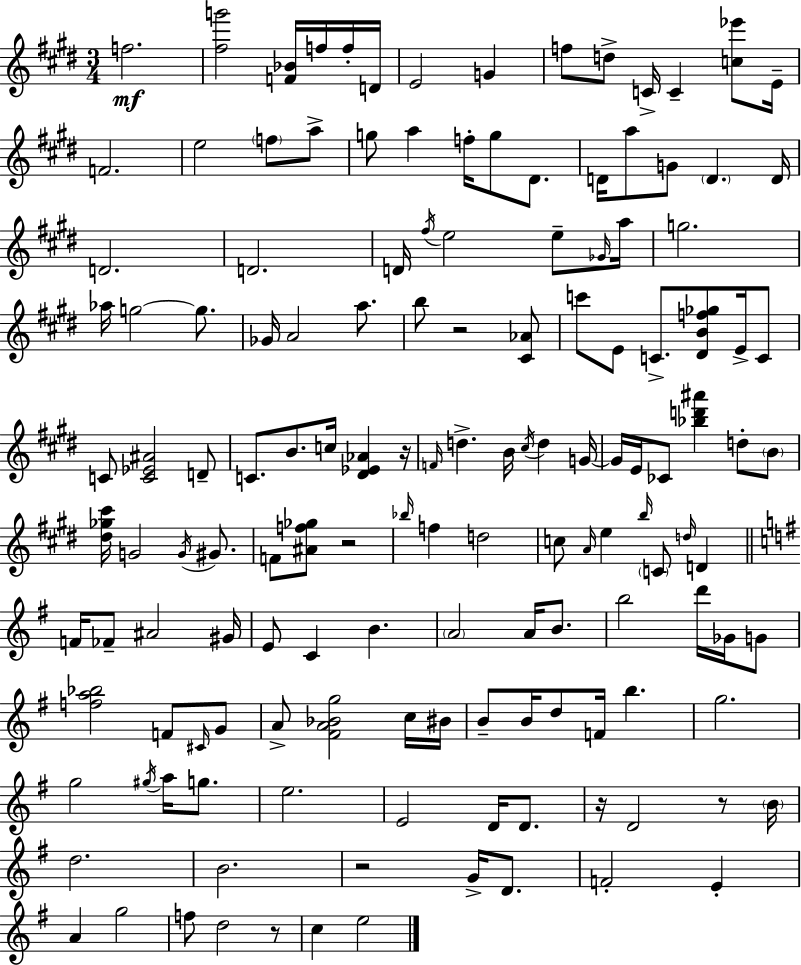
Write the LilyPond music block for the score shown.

{
  \clef treble
  \numericTimeSignature
  \time 3/4
  \key e \major
  f''2.\mf | <fis'' g'''>2 <f' bes'>16 f''16 f''16-. d'16 | e'2 g'4 | f''8 d''8-> c'16-> c'4-- <c'' ees'''>8 e'16-- | \break f'2. | e''2 \parenthesize f''8 a''8-> | g''8 a''4 f''16-. g''8 dis'8. | d'16 a''8 g'8 \parenthesize d'4. d'16 | \break d'2. | d'2. | d'16 \acciaccatura { fis''16 } e''2 e''8-- \grace { ges'16 } a''16 | g''2. | \break aes''16 g''2~ g''8. | ges'16 a'2 a''8. | b''8 r2 <cis' aes'>8 | c'''8 e'8 c'8.-> <dis' b' f'' ges''>8 e'16-> c'8 | \break c'8 <c' ees' ais'>2 d'8-- | c'8. b'8. c''16 <dis' ees' aes'>4 r16 | \grace { f'16 } d''4.-> b'16 \acciaccatura { cis''16 } d''4 g'16~ | g'16 e'16 ces'8 <bes'' d''' ais'''>4 d''8-. \parenthesize b'8 | \break <dis'' ges'' cis'''>16 g'2 \acciaccatura { g'16 } gis'8. | f'8 <ais' f'' ges''>8 r2 | \grace { bes''16 } f''4 d''2 | c''8 \grace { a'16 } e''4 \grace { b''16 } \parenthesize c'8 \grace { d''16 } d'4 | \break \bar "||" \break \key e \minor f'16 fes'8-- ais'2 gis'16 | e'8 c'4 b'4. | \parenthesize a'2 a'16 b'8. | b''2 d'''16 ges'16 g'8 | \break <f'' a'' bes''>2 f'8 \grace { cis'16 } g'8 | a'8-> <fis' a' bes' g''>2 c''16 bis'16 | b'8-- b'16 d''8 f'16 b''4. | g''2. | \break g''2 \acciaccatura { gis''16 } a''16 g''8. | e''2. | e'2 d'16 d'8. | r16 d'2 r8 \parenthesize b'16 | \break d''2. | b'2. | r2 g'16-> d'8. | f'2-. e'4-. | \break a'4 g''2 | f''8 d''2 r8 | c''4 e''2 | \bar "|."
}